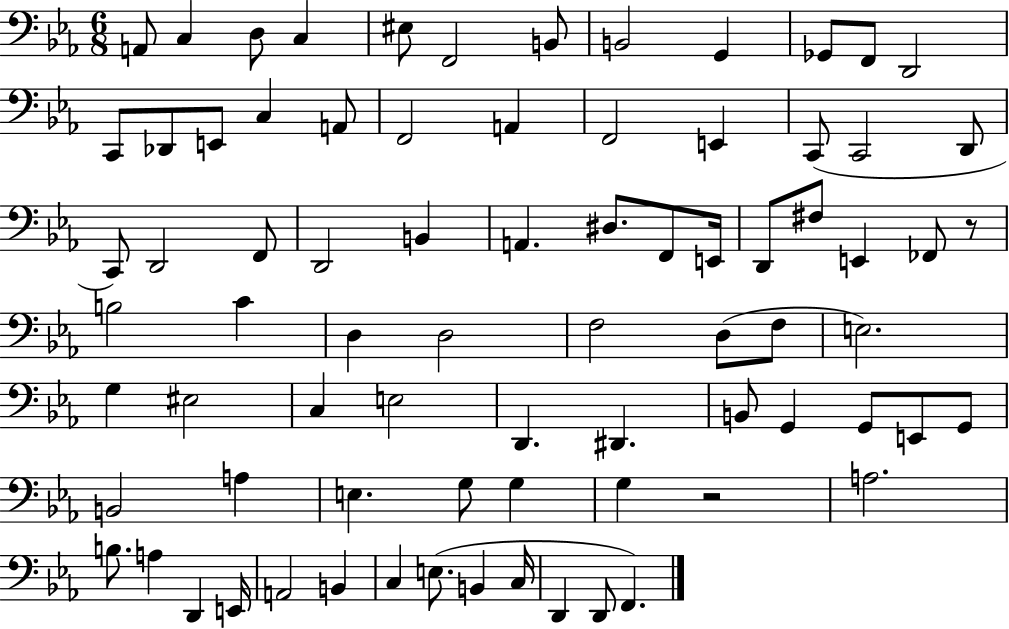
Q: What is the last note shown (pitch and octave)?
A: F2